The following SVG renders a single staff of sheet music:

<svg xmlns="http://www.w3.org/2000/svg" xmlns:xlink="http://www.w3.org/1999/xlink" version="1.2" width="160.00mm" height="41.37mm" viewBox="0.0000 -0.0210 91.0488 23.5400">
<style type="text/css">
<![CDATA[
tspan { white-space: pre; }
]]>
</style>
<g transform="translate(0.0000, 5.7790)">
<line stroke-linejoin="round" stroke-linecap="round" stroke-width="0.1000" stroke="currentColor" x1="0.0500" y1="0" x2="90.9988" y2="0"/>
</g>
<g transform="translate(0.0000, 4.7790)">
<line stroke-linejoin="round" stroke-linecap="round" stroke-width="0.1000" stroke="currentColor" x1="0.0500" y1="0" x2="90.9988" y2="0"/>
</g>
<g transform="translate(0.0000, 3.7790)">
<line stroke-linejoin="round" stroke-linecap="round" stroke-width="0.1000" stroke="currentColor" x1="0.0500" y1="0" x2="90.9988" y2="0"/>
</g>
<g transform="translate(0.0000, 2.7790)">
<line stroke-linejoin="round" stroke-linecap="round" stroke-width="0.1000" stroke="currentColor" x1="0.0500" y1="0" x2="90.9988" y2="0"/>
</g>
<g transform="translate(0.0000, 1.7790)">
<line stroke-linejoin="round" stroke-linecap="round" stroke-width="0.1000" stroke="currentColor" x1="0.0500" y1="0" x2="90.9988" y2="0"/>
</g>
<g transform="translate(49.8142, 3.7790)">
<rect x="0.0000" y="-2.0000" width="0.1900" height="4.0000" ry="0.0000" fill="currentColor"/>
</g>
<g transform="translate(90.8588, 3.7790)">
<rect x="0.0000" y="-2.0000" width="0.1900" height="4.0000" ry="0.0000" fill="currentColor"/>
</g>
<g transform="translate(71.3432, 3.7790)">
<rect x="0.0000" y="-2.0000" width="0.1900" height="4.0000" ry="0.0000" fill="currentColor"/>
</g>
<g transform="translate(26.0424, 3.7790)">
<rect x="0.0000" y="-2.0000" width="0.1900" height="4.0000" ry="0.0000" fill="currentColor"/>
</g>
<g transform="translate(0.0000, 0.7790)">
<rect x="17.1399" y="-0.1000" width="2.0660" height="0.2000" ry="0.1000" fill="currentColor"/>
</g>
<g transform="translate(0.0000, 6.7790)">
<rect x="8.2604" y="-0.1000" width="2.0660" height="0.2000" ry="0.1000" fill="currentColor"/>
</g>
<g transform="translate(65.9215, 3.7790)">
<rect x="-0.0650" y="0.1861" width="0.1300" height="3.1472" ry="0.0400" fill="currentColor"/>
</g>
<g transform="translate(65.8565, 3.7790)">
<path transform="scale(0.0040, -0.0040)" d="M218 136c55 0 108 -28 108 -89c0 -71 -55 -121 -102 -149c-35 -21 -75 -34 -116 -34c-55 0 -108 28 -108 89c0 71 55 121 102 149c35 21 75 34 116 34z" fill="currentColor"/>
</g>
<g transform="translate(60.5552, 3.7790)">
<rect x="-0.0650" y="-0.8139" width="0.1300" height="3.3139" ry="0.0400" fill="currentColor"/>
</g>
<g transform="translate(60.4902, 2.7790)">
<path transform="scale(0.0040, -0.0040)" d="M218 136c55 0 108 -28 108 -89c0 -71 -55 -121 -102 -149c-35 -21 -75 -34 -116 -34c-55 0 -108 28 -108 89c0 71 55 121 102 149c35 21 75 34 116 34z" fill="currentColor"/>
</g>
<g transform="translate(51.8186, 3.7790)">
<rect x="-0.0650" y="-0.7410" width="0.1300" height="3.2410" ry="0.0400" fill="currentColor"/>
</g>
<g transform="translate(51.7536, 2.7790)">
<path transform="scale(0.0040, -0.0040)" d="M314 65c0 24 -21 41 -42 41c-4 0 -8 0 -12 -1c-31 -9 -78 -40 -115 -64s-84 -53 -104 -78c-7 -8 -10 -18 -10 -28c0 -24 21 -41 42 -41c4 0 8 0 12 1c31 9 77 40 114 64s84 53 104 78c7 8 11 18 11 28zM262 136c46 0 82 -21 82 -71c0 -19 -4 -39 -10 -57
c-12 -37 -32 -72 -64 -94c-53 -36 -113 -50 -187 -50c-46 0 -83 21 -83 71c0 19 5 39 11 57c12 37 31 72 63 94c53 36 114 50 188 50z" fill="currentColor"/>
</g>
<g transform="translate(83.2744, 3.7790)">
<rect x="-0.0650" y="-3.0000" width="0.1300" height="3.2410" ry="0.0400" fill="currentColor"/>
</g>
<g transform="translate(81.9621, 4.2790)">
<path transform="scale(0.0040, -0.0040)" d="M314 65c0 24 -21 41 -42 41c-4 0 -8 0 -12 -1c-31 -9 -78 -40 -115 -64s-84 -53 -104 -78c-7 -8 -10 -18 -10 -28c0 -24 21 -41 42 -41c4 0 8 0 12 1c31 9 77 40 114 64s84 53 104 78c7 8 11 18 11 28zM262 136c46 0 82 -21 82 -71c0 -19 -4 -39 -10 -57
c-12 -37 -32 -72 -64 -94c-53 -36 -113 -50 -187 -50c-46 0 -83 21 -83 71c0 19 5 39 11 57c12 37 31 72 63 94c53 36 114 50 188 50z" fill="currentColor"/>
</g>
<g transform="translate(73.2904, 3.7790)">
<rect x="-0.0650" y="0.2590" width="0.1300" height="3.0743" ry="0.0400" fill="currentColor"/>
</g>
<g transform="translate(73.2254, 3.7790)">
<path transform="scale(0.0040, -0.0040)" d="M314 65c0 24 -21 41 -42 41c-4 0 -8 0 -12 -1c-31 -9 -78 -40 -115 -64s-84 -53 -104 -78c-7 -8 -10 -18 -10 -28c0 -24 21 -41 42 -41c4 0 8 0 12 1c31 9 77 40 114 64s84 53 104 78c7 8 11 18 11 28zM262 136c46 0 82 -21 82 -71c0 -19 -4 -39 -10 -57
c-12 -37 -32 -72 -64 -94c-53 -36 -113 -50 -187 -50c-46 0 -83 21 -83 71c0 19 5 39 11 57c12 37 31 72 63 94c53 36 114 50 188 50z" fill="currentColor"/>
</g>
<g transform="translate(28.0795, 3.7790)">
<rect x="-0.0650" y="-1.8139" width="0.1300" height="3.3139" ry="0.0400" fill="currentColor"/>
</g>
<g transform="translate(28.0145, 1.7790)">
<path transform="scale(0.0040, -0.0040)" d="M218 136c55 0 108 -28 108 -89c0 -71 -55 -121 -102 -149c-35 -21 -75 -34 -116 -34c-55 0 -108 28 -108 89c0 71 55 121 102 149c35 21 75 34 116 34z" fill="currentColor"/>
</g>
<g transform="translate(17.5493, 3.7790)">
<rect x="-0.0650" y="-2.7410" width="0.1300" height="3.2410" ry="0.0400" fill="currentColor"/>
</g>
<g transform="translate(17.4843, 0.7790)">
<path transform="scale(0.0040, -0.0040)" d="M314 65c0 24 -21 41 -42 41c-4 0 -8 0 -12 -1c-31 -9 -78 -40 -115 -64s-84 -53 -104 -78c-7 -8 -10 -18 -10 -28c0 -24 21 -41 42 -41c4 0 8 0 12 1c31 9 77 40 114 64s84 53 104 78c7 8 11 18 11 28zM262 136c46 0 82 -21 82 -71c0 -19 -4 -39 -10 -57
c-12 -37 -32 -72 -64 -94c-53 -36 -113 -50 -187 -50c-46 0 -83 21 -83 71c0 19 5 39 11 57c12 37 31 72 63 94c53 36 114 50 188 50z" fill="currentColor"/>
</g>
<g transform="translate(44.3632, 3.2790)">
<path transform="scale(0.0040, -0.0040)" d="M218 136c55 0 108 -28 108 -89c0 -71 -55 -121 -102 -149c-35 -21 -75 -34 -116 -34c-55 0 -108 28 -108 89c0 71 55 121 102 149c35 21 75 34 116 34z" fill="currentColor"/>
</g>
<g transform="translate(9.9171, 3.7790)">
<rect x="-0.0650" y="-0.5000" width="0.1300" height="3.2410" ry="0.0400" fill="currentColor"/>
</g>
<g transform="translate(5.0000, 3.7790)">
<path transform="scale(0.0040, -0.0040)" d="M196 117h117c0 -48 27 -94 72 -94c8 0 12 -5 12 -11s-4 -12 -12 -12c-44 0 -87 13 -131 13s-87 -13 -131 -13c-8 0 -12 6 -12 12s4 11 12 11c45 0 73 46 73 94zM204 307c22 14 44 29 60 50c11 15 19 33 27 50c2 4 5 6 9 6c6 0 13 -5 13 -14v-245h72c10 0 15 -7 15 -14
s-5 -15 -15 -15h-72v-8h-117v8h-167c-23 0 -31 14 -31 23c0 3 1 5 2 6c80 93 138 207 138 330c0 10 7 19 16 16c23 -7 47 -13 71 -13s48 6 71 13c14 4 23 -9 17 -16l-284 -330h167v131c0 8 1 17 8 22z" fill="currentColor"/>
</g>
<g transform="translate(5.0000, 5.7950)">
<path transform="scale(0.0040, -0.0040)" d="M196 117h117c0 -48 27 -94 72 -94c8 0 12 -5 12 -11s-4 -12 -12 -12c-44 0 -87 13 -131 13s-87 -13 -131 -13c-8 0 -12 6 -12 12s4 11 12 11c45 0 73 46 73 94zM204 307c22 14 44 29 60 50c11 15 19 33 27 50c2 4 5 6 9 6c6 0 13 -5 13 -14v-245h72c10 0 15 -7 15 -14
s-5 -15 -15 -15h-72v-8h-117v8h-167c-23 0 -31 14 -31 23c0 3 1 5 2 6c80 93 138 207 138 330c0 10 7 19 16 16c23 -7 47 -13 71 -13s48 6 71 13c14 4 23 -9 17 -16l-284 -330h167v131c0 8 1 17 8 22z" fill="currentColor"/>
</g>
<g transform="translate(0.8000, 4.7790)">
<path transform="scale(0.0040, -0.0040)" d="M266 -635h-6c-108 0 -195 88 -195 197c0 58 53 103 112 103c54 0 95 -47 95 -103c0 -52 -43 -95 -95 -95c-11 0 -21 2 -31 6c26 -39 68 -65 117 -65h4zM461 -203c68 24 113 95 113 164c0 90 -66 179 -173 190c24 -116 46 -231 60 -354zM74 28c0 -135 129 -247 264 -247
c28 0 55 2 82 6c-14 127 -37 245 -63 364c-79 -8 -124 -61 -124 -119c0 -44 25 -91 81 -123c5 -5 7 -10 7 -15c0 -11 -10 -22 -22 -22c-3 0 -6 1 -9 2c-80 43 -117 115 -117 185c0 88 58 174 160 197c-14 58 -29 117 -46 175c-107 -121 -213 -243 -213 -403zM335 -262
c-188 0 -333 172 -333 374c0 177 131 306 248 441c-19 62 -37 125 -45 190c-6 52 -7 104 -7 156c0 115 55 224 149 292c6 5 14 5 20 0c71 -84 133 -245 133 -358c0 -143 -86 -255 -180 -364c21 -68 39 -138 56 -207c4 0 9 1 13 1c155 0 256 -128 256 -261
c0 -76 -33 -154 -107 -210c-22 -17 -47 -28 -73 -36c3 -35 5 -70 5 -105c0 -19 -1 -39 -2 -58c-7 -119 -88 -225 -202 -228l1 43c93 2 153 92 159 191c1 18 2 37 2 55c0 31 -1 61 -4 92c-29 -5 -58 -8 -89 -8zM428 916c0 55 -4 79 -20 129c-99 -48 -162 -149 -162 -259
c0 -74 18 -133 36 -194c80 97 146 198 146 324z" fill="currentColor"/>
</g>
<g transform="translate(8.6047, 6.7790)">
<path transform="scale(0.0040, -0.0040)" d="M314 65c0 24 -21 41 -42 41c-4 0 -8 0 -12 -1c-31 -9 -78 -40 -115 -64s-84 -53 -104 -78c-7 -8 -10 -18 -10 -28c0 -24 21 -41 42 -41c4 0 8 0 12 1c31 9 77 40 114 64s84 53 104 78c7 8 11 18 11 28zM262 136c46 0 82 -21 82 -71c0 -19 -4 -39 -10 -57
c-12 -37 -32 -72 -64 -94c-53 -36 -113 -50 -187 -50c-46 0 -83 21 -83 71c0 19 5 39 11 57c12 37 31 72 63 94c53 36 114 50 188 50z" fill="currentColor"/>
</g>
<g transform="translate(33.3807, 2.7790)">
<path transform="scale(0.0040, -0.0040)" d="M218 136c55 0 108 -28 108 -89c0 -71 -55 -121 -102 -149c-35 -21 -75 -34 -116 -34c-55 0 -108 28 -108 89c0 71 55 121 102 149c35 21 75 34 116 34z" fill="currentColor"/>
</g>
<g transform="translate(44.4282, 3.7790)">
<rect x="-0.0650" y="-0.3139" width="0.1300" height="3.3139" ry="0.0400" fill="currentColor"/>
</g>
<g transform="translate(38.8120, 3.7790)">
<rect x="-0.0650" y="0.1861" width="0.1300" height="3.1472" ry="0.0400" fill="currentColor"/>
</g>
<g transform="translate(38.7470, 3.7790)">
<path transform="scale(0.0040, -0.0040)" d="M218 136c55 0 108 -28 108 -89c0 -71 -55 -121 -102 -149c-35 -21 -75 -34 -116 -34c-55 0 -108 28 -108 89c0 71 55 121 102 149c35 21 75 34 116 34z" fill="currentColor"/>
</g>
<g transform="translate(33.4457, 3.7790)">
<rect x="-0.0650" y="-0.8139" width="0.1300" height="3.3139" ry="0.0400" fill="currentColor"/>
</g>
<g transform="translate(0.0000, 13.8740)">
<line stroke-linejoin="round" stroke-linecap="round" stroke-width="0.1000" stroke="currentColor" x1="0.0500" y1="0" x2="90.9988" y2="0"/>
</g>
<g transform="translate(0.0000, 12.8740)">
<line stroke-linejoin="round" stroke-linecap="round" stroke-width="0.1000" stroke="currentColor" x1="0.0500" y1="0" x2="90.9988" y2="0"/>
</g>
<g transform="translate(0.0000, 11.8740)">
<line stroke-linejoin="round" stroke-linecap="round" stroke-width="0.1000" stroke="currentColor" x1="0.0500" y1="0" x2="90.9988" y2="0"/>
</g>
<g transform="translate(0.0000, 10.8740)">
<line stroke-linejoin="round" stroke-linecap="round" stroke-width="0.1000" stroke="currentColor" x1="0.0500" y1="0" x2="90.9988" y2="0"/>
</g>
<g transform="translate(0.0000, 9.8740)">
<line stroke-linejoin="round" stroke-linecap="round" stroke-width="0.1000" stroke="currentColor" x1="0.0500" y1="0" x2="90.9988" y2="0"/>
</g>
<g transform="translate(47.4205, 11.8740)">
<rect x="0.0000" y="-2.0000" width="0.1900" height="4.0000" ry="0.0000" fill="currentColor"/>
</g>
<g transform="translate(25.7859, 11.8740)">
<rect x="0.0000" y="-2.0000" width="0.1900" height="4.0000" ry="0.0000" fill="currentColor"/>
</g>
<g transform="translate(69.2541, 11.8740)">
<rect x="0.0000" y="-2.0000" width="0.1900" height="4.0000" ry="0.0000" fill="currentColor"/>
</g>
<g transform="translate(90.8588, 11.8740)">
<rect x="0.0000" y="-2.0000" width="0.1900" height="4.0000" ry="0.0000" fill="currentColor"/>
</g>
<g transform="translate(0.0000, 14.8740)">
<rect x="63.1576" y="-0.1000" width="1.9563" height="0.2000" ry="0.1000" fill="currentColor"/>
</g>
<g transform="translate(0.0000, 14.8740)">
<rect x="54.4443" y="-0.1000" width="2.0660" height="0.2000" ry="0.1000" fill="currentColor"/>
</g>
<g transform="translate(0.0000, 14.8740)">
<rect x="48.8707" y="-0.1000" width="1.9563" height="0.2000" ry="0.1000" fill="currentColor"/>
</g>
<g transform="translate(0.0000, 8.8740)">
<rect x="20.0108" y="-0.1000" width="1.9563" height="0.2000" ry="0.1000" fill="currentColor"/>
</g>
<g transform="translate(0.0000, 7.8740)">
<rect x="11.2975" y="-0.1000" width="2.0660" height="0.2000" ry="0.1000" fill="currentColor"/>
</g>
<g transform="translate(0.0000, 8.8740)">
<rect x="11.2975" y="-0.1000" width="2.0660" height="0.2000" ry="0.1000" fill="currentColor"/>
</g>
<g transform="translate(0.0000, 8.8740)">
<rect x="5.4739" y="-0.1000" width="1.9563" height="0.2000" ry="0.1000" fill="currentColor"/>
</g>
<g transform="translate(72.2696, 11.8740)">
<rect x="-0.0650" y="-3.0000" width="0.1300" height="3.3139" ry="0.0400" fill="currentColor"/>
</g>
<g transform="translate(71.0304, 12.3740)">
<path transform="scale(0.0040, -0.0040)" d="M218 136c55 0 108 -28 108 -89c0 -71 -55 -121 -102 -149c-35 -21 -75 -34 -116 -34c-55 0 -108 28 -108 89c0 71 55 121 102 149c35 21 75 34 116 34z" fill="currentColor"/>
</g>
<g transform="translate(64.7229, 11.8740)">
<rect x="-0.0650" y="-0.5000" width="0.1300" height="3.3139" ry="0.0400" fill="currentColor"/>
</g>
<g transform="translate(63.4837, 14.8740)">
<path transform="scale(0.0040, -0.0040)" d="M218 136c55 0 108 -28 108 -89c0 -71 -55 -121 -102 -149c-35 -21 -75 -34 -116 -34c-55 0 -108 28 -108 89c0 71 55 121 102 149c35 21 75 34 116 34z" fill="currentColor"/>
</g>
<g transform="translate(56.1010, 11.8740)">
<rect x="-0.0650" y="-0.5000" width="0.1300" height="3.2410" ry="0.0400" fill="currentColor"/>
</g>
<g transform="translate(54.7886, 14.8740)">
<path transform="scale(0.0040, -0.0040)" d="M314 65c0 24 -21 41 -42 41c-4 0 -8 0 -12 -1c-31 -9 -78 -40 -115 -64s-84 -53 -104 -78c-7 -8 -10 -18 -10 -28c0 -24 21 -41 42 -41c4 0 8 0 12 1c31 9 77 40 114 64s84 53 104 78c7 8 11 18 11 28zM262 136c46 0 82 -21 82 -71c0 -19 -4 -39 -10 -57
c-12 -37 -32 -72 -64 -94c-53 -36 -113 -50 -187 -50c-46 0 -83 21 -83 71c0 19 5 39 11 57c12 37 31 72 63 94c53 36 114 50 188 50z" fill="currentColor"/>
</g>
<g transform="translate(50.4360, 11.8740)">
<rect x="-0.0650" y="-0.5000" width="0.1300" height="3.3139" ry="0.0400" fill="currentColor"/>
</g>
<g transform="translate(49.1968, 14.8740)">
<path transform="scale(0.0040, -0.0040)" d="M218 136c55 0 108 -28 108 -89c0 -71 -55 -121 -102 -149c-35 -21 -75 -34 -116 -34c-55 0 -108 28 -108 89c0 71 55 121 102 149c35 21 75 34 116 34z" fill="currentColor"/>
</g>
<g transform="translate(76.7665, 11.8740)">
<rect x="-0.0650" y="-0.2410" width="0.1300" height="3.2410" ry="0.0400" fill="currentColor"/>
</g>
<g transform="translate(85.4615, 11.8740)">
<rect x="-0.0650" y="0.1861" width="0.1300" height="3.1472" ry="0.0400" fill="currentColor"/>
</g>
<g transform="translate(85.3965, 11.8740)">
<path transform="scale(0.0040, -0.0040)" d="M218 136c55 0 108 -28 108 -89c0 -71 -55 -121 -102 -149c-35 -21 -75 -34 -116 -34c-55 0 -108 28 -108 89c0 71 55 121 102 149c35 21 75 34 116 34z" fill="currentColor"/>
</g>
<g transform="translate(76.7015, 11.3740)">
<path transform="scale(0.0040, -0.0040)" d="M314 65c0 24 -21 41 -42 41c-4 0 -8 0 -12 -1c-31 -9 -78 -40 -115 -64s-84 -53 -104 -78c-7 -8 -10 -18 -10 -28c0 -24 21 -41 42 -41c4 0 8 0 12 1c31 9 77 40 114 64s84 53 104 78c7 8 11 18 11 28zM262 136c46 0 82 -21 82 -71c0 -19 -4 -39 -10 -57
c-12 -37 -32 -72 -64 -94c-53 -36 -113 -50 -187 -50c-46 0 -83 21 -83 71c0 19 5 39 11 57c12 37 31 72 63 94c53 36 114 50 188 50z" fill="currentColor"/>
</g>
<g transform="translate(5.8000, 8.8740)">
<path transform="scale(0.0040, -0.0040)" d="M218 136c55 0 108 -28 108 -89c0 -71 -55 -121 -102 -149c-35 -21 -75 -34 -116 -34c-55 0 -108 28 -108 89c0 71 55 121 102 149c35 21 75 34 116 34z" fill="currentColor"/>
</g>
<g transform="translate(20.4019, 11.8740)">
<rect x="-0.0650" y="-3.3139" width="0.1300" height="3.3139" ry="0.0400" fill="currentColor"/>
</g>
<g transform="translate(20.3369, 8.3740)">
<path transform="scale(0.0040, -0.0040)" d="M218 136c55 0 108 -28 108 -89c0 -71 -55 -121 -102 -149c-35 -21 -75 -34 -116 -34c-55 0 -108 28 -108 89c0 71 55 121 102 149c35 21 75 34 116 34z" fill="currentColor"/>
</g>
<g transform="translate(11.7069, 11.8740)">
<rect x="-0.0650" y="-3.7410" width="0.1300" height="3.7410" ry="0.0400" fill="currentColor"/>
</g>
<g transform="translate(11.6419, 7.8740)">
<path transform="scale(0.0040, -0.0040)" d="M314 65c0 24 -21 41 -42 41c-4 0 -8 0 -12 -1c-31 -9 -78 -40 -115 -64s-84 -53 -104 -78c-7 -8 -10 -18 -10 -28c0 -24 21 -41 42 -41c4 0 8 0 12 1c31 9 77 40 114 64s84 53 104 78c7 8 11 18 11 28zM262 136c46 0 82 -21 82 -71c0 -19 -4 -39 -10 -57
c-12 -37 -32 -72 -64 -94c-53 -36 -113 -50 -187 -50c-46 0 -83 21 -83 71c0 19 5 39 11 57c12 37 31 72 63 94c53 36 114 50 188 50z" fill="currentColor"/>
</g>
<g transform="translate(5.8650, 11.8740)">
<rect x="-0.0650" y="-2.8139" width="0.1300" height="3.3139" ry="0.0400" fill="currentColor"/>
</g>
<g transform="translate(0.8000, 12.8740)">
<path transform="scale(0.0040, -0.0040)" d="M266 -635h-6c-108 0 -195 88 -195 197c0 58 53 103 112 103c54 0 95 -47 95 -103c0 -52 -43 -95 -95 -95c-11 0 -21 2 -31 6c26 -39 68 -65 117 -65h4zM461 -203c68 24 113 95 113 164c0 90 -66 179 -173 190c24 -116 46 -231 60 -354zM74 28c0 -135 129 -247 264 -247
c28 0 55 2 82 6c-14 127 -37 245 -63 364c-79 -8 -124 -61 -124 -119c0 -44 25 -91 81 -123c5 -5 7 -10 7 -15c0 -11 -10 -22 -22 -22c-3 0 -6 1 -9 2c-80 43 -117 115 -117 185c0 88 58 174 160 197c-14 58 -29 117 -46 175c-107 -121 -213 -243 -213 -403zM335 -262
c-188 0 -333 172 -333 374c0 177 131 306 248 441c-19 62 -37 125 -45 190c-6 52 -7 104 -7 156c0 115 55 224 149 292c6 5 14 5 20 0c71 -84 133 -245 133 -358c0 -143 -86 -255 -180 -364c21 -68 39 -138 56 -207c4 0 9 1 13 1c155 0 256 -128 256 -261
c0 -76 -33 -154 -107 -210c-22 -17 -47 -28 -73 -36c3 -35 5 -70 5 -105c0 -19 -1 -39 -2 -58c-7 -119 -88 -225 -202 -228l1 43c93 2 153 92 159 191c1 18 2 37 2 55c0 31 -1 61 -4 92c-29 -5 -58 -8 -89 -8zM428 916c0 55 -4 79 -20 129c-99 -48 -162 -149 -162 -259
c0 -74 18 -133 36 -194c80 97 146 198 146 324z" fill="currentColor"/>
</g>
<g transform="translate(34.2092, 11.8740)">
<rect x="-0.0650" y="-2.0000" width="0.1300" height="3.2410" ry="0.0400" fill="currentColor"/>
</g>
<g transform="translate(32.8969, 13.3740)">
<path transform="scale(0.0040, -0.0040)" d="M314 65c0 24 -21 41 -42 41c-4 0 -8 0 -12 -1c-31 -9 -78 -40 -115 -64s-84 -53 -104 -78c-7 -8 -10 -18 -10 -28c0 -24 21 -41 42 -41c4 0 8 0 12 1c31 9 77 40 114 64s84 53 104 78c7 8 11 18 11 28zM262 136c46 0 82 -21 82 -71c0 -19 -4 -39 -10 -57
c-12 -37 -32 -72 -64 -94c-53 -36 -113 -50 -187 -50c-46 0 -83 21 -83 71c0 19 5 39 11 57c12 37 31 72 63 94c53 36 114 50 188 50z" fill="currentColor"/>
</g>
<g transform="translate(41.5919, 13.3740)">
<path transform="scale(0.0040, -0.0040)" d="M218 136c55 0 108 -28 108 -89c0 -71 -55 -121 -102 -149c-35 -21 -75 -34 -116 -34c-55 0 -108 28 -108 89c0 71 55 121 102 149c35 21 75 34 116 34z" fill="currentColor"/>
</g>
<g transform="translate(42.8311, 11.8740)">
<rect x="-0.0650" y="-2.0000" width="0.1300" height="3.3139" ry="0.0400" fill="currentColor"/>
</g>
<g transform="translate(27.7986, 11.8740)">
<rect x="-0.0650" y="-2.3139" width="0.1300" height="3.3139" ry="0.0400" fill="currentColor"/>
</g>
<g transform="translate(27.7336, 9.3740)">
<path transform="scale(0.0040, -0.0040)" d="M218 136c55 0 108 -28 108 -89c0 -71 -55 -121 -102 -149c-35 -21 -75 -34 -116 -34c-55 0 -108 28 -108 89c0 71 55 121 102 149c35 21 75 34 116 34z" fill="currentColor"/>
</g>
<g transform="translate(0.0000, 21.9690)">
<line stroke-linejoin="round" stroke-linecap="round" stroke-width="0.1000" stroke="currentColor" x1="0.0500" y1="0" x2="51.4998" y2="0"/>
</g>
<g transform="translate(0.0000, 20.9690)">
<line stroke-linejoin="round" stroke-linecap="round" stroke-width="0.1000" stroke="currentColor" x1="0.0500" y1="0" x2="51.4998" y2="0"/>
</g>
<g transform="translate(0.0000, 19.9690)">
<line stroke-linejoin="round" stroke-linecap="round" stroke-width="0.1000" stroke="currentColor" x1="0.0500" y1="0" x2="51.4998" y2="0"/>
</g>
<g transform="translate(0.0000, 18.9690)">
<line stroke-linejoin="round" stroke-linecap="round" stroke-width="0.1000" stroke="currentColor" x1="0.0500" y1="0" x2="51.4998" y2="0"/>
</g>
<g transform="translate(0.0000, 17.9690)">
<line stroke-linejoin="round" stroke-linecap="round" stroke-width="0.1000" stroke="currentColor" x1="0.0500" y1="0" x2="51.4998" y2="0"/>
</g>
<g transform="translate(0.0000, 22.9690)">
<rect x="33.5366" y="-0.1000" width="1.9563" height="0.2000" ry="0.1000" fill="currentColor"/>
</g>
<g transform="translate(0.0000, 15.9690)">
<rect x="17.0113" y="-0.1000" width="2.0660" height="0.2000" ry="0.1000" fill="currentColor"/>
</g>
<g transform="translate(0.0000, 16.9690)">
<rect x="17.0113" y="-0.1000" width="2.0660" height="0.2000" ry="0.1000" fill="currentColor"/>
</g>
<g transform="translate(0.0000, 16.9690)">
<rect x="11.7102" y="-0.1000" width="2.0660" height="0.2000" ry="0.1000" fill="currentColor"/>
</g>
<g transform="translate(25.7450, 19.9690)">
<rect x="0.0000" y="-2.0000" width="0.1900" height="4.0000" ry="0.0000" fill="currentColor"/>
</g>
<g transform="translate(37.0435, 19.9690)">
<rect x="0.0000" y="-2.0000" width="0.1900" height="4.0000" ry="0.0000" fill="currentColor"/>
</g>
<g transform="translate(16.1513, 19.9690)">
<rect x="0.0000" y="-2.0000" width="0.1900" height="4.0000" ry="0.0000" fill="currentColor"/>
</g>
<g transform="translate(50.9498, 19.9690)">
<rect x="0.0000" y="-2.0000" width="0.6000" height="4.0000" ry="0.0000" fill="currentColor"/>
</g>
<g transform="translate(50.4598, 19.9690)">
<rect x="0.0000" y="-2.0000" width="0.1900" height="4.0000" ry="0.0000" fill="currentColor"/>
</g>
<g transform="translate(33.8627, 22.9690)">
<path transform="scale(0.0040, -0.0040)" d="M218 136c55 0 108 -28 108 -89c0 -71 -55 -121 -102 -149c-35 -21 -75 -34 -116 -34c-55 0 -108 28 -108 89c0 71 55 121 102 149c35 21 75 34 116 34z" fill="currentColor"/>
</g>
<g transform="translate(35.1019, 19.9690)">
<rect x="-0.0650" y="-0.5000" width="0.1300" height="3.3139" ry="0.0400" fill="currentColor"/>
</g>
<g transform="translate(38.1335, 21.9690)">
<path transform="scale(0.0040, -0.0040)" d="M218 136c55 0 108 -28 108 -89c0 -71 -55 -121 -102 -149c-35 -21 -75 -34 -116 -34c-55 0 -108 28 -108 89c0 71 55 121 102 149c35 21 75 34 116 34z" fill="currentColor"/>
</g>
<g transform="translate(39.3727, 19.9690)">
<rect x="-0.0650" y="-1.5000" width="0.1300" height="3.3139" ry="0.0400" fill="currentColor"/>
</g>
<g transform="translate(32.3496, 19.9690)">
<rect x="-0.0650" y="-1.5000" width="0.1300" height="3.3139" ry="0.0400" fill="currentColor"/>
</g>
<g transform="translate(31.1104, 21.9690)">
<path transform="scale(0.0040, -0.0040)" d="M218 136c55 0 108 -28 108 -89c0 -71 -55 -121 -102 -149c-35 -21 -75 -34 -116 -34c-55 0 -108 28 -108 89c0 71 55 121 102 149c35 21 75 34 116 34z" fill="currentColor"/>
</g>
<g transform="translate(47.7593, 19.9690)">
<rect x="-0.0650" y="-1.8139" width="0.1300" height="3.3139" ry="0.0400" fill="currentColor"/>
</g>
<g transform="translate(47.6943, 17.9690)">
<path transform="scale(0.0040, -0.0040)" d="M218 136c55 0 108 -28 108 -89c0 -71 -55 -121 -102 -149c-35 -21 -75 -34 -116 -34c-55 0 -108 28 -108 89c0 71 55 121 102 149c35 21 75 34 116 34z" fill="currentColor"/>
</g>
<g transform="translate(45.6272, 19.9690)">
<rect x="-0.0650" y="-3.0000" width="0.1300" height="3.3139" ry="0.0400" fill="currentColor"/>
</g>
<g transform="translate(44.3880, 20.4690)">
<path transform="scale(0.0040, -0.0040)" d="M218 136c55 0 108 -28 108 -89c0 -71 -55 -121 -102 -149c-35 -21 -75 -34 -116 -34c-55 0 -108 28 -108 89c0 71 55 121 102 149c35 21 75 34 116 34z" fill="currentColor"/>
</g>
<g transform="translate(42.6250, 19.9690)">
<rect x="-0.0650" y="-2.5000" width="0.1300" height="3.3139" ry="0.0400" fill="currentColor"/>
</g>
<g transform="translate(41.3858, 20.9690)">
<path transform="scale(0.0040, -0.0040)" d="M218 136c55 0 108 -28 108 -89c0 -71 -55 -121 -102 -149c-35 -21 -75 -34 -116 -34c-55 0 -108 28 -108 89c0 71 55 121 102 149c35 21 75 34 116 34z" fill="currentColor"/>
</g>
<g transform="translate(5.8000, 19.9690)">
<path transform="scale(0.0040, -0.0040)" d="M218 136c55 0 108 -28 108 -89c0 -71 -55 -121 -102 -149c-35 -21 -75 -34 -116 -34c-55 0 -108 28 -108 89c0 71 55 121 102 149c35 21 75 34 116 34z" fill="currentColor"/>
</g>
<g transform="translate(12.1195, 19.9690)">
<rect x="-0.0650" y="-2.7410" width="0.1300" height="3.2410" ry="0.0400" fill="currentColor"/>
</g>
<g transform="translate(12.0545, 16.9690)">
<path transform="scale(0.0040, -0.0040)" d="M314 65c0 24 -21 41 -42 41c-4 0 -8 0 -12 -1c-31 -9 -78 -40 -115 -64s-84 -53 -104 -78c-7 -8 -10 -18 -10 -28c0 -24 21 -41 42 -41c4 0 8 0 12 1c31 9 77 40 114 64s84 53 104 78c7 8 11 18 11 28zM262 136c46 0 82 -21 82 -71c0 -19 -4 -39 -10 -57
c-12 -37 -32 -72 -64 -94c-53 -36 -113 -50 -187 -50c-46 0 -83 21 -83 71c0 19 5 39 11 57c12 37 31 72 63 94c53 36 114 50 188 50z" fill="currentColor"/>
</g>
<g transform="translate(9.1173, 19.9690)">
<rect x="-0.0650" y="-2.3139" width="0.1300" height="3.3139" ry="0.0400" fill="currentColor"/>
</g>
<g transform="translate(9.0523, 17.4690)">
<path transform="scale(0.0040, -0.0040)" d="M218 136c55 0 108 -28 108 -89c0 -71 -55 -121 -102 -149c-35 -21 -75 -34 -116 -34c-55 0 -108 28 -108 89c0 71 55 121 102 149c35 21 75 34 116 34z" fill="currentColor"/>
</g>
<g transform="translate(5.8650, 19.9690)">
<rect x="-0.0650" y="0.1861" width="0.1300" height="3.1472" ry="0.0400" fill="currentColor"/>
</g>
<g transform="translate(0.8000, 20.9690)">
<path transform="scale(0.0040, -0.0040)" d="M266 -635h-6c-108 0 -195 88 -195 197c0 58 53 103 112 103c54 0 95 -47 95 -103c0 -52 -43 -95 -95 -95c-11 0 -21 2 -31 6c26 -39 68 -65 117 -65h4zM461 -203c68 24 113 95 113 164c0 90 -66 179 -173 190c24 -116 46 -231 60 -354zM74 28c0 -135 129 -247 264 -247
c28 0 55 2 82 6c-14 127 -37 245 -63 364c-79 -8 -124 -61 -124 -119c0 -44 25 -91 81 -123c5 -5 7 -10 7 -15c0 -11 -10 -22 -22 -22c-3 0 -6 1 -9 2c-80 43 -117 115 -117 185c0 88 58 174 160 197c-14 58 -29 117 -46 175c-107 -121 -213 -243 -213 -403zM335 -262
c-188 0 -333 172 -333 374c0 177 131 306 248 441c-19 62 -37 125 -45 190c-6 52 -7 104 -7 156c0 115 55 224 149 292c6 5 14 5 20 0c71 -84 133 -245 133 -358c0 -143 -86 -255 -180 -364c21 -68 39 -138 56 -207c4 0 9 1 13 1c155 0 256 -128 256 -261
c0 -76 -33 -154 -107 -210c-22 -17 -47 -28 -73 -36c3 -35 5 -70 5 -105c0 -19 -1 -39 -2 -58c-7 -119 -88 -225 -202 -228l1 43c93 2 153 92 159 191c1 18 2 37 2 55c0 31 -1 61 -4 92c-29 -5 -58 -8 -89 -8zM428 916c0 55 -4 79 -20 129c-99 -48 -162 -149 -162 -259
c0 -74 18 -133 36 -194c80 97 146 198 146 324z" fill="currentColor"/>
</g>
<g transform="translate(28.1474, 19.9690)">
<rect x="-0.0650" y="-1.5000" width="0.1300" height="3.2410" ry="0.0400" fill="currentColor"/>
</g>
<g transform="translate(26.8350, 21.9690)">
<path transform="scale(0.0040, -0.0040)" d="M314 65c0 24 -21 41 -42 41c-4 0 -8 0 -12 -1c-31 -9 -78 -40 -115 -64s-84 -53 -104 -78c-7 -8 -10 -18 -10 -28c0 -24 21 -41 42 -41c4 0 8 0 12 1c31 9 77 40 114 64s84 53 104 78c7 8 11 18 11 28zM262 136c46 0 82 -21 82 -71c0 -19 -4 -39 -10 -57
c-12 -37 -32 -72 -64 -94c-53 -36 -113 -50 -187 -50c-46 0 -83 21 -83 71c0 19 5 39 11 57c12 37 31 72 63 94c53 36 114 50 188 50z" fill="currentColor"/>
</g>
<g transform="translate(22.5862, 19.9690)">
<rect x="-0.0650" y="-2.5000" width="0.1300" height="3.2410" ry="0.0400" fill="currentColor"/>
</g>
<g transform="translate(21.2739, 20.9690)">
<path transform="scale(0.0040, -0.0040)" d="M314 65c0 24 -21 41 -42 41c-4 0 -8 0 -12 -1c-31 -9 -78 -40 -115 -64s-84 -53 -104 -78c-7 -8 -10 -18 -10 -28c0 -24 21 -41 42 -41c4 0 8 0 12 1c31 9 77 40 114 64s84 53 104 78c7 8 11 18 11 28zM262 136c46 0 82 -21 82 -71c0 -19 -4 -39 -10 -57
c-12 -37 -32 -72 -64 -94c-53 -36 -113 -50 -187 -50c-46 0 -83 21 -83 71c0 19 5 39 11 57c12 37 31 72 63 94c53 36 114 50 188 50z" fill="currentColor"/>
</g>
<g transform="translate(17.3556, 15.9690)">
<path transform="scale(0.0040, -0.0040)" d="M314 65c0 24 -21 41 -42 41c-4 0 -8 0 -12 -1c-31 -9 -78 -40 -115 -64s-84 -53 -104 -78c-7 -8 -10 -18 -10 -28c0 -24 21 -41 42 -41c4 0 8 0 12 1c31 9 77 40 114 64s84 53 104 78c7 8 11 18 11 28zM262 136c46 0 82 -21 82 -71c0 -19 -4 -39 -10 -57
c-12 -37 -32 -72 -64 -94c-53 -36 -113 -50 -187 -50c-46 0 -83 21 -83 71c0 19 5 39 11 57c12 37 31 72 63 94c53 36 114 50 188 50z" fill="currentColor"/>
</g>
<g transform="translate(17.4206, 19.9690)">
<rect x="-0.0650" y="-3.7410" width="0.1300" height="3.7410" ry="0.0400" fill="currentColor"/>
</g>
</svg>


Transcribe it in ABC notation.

X:1
T:
M:4/4
L:1/8
K:C
C4 a4 | f2 d2 B2 c2 | d4 d2 B2 | B4 A4 |
a2 c'4 b2 | g2 F4 F2 | C2 C4 C2 | A2 c4 B2 |
B2 g2 a4 | c'4 G4 | E4 E2 C2 | E2 G2 A2 f2 |]